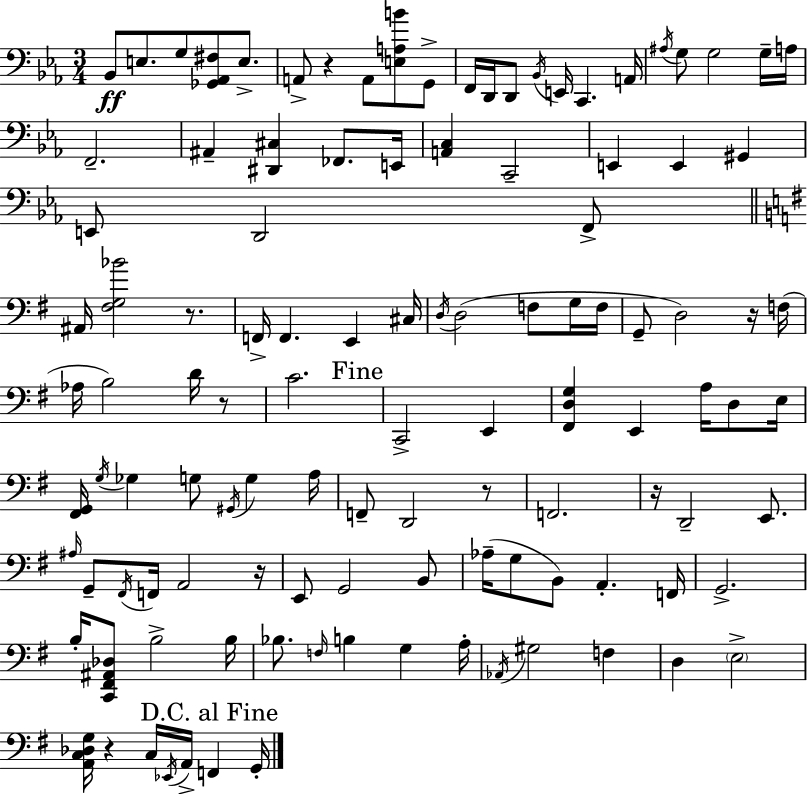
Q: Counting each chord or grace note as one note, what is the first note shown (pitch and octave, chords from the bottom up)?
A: Bb2